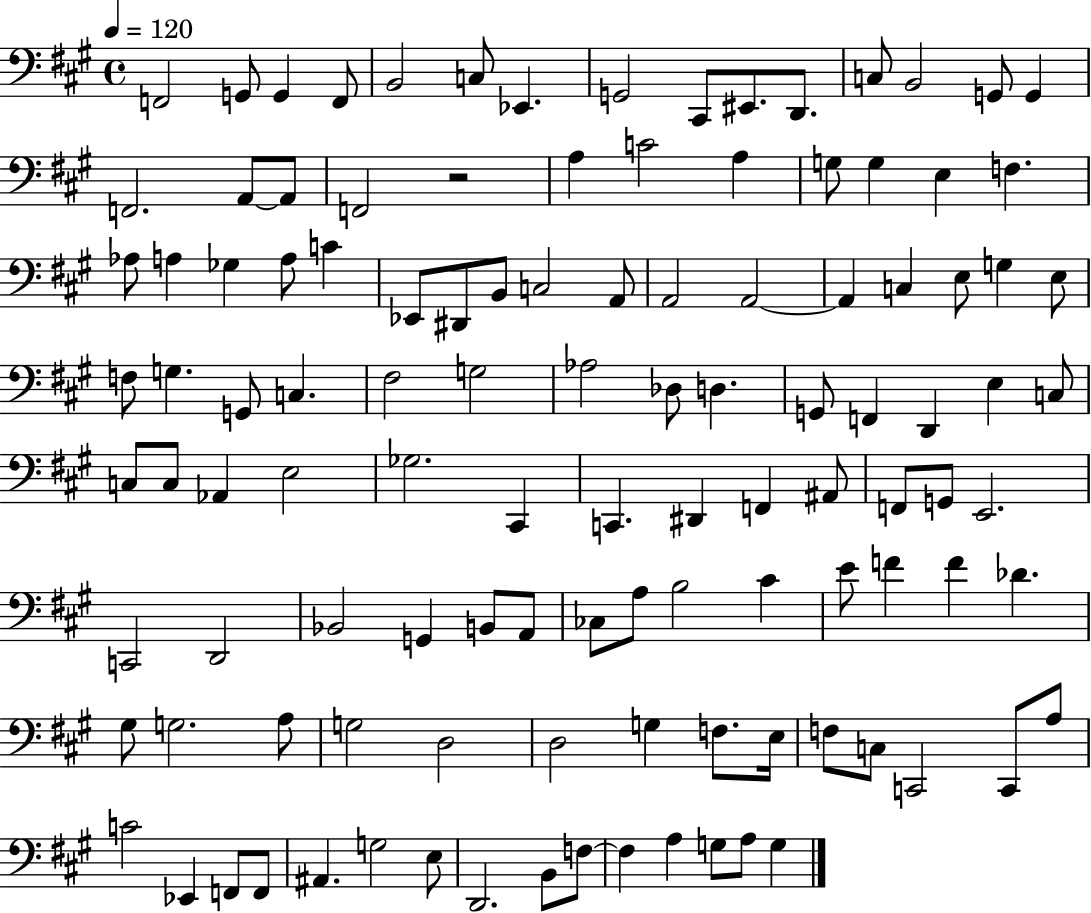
{
  \clef bass
  \time 4/4
  \defaultTimeSignature
  \key a \major
  \tempo 4 = 120
  f,2 g,8 g,4 f,8 | b,2 c8 ees,4. | g,2 cis,8 eis,8. d,8. | c8 b,2 g,8 g,4 | \break f,2. a,8~ a,8 | f,2 r2 | a4 c'2 a4 | g8 g4 e4 f4. | \break aes8 a4 ges4 a8 c'4 | ees,8 dis,8 b,8 c2 a,8 | a,2 a,2~ | a,4 c4 e8 g4 e8 | \break f8 g4. g,8 c4. | fis2 g2 | aes2 des8 d4. | g,8 f,4 d,4 e4 c8 | \break c8 c8 aes,4 e2 | ges2. cis,4 | c,4. dis,4 f,4 ais,8 | f,8 g,8 e,2. | \break c,2 d,2 | bes,2 g,4 b,8 a,8 | ces8 a8 b2 cis'4 | e'8 f'4 f'4 des'4. | \break gis8 g2. a8 | g2 d2 | d2 g4 f8. e16 | f8 c8 c,2 c,8 a8 | \break c'2 ees,4 f,8 f,8 | ais,4. g2 e8 | d,2. b,8 f8~ | f4 a4 g8 a8 g4 | \break \bar "|."
}